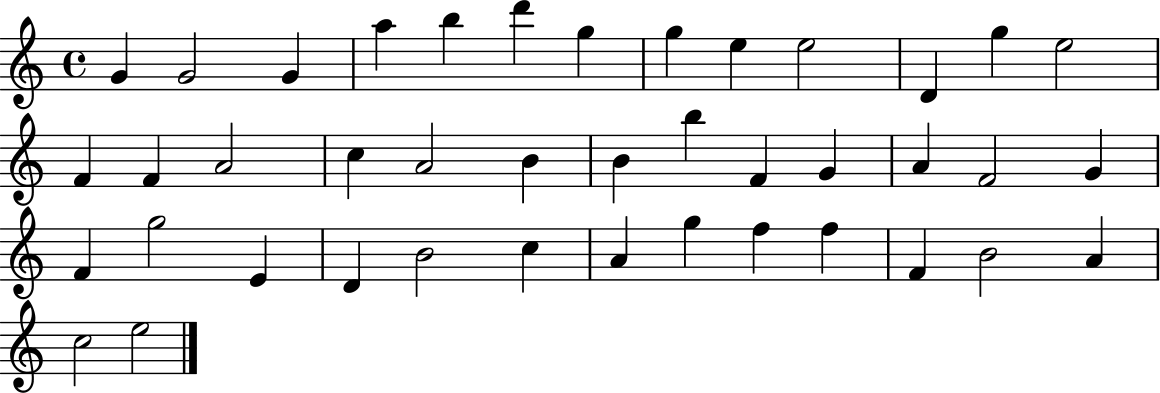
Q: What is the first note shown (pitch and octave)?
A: G4